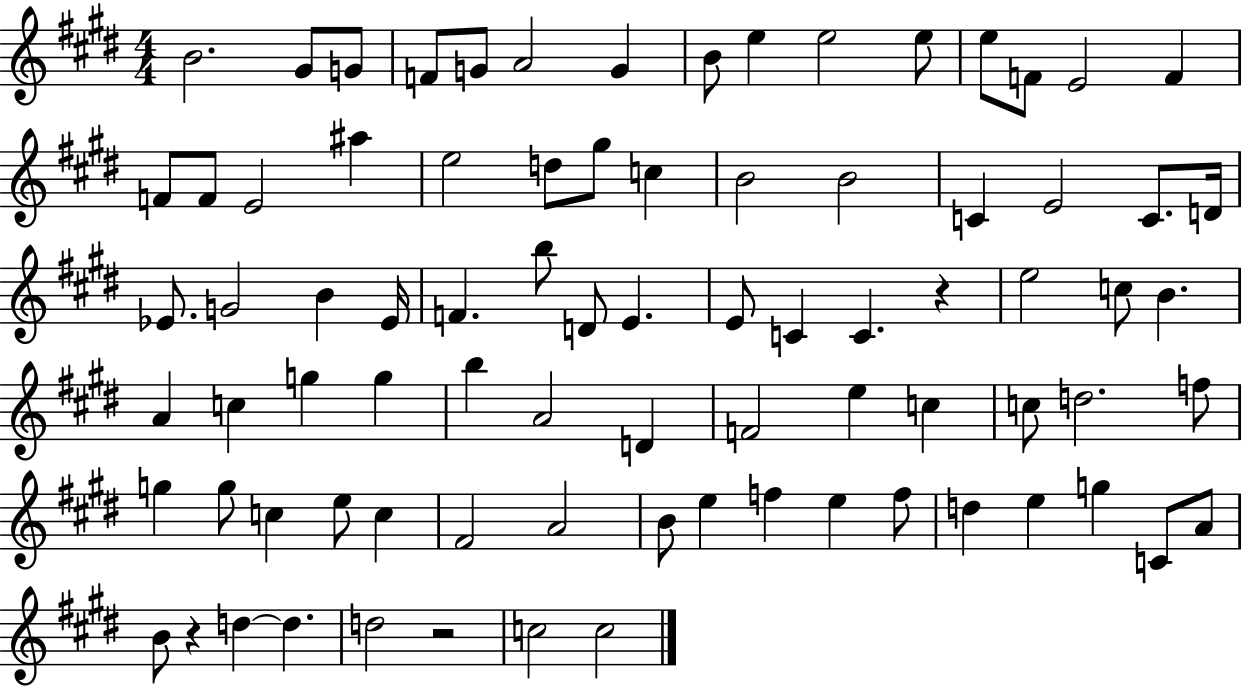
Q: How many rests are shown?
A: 3